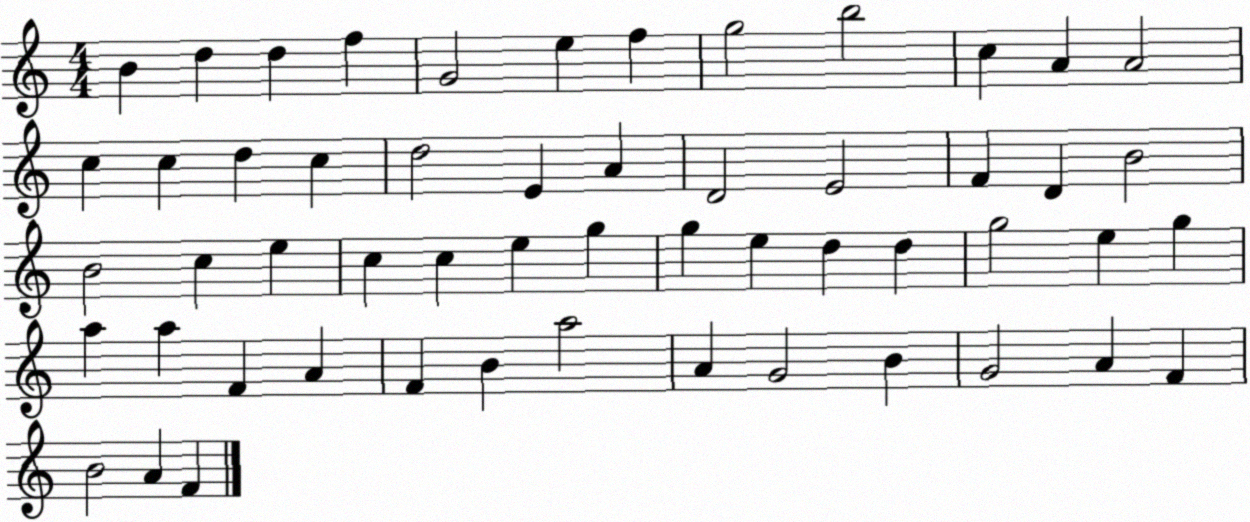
X:1
T:
M:4/4
L:1/8
K:C
B2 d2 d2 f2 | G4 e2 f2 | g4 b4 | c2 A2 A4 |
c2 c2 d2 c2 | d4 E2 A2 | D4 E4 | F2 D2 B4 |
B4 c2 e2 | c2 c2 e2 g2 | g2 e2 d2 d2 | g4 e2 g2 |
a2 a2 F2 A2 | F2 B2 a4 | A2 G4 B2 | G4 A2 F2 |
B4 A2 F2 |]